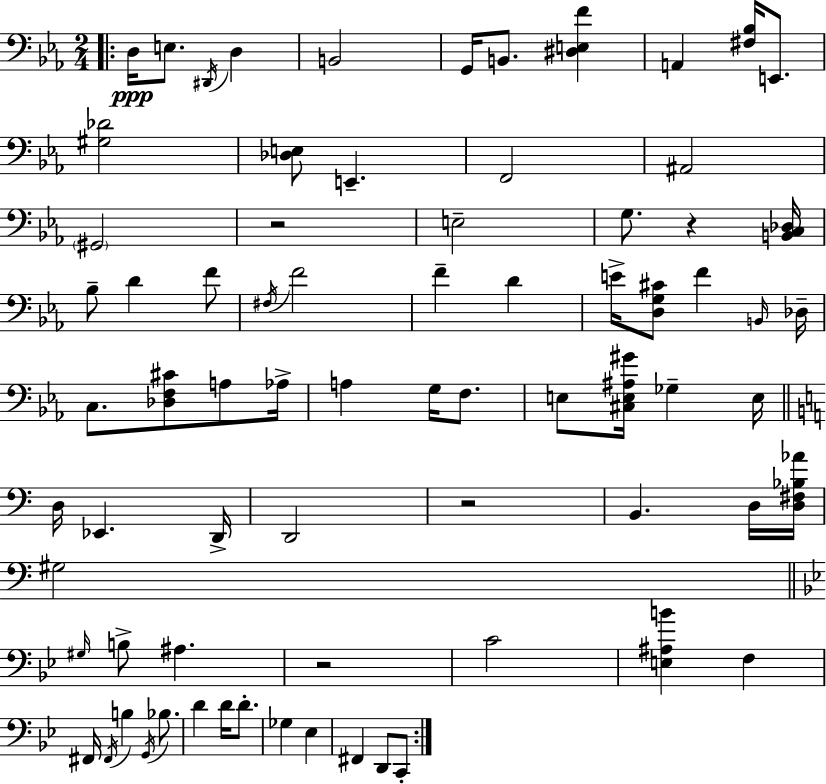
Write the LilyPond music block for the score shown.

{
  \clef bass
  \numericTimeSignature
  \time 2/4
  \key c \minor
  \repeat volta 2 { \bar ".|:" d16\ppp e8. \acciaccatura { dis,16 } d4 | b,2 | g,16 b,8. <dis e f'>4 | a,4 <fis bes>16 e,8. | \break <gis des'>2 | <des e>8 e,4.-- | f,2 | ais,2 | \break \parenthesize gis,2 | r2 | e2-- | g8. r4 <b, c des>16 | \break bes8-- d'4 f'8 | \acciaccatura { fis16 } f'2 | f'4-- d'4 | e'16-> <d g cis'>8 f'4 \grace { b,16 } des16-- | \break c8. <des f cis'>8 a8 aes16-> | a4 g16 f8. | e8 <cis e ais gis'>16 ges4-- e16 | \bar "||" \break \key a \minor d16 ees,4. d,16-> | d,2 | r2 | b,4. d16 <d fis bes aes'>16 | \break gis2 | \bar "||" \break \key bes \major \grace { gis16 } b8-> ais4. | r2 | c'2 | <e ais b'>4 f4 | \break fis,16 \acciaccatura { fis,16 } b4 \acciaccatura { g,16 } bes8. | d'4 d'16 d'8.-. | ges4 ees4 | fis,4 d,8 c,8-. | \break }
}